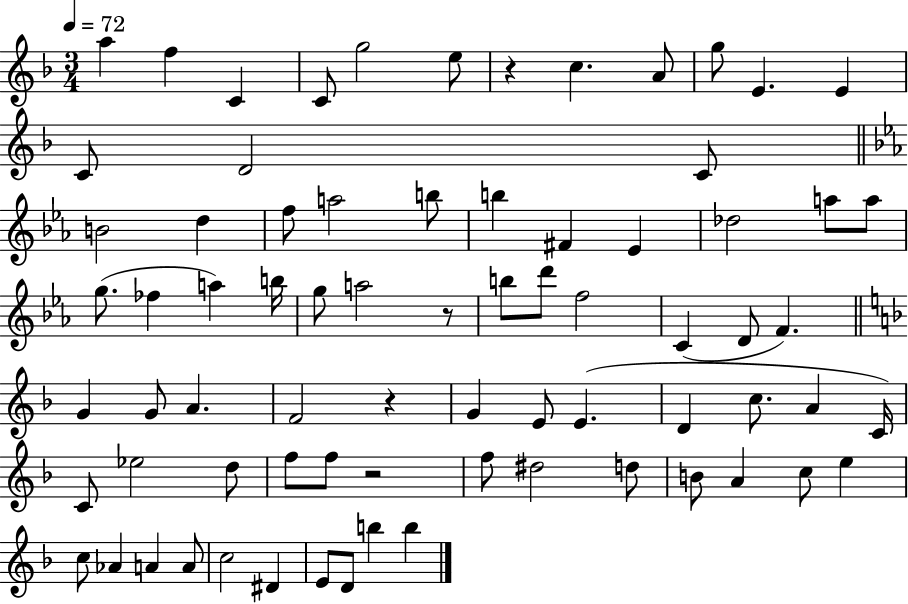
X:1
T:
M:3/4
L:1/8
Q:1/4=72
K:F
a2 f2 C2 | C g4 e | z2 c3 A | g E3 E2 |
C D4 C ||
K:Eb
=B4 d2 | f =a4 =b | =b2 ^F2 E2 | _d4 =a =a |
(g3/2 _f2 =a2) =b/2 | g =a4 z | =b d' f4 | (C2 D F3) ||
K:F
G2 G A3 | F4 z2 | G2 E (E3 | D2 c3/2 A2 C/2) |
C _e4 d | f f z4 | f ^d4 =d | =B A2 c e2 |
c _A2 =A2 =A | c4 ^D2 | E D =b2 =b2 |]